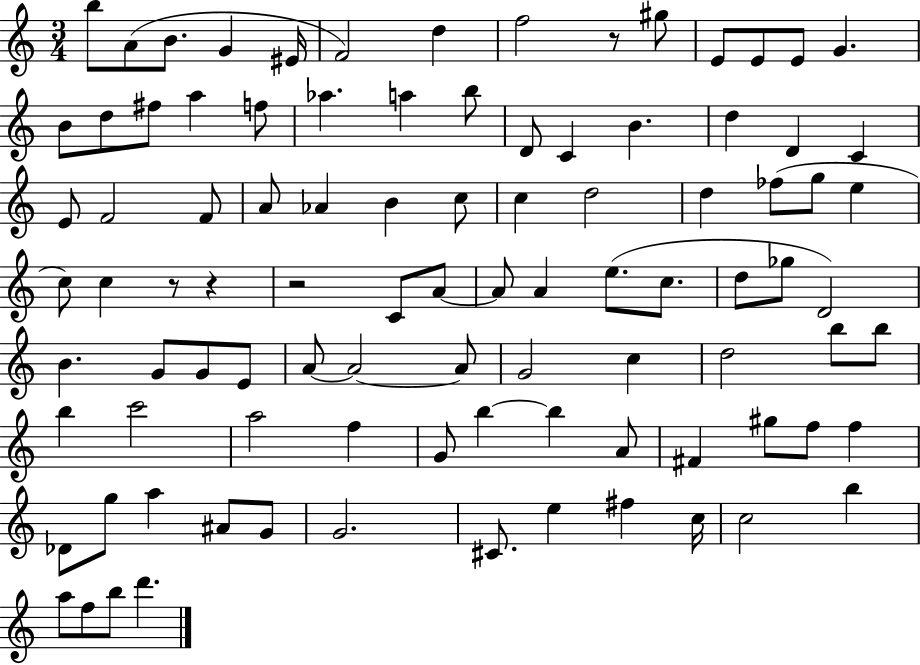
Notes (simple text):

B5/e A4/e B4/e. G4/q E#4/s F4/h D5/q F5/h R/e G#5/e E4/e E4/e E4/e G4/q. B4/e D5/e F#5/e A5/q F5/e Ab5/q. A5/q B5/e D4/e C4/q B4/q. D5/q D4/q C4/q E4/e F4/h F4/e A4/e Ab4/q B4/q C5/e C5/q D5/h D5/q Fb5/e G5/e E5/q C5/e C5/q R/e R/q R/h C4/e A4/e A4/e A4/q E5/e. C5/e. D5/e Gb5/e D4/h B4/q. G4/e G4/e E4/e A4/e A4/h A4/e G4/h C5/q D5/h B5/e B5/e B5/q C6/h A5/h F5/q G4/e B5/q B5/q A4/e F#4/q G#5/e F5/e F5/q Db4/e G5/e A5/q A#4/e G4/e G4/h. C#4/e. E5/q F#5/q C5/s C5/h B5/q A5/e F5/e B5/e D6/q.